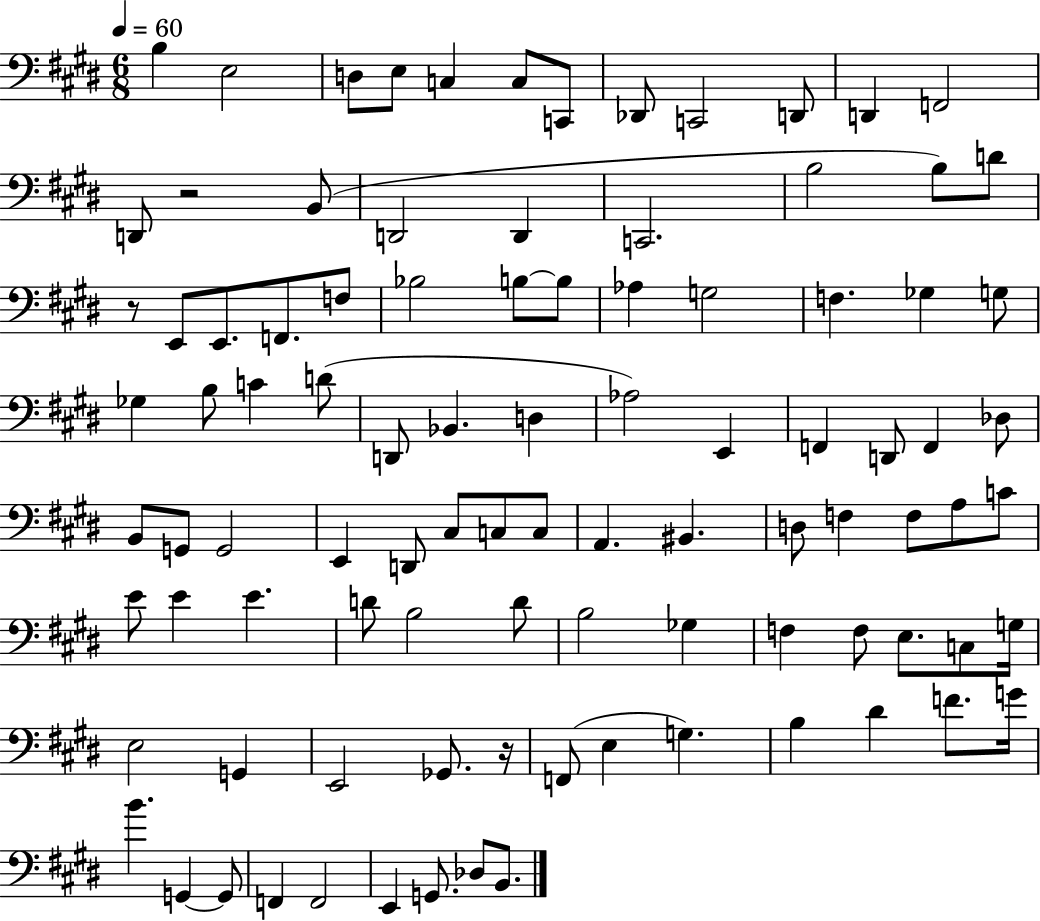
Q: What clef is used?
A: bass